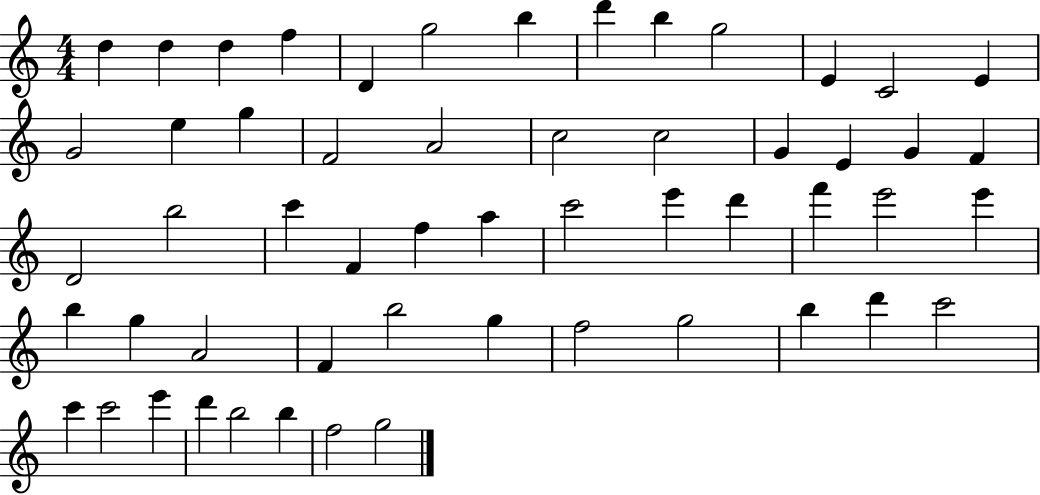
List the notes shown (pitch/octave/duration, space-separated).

D5/q D5/q D5/q F5/q D4/q G5/h B5/q D6/q B5/q G5/h E4/q C4/h E4/q G4/h E5/q G5/q F4/h A4/h C5/h C5/h G4/q E4/q G4/q F4/q D4/h B5/h C6/q F4/q F5/q A5/q C6/h E6/q D6/q F6/q E6/h E6/q B5/q G5/q A4/h F4/q B5/h G5/q F5/h G5/h B5/q D6/q C6/h C6/q C6/h E6/q D6/q B5/h B5/q F5/h G5/h